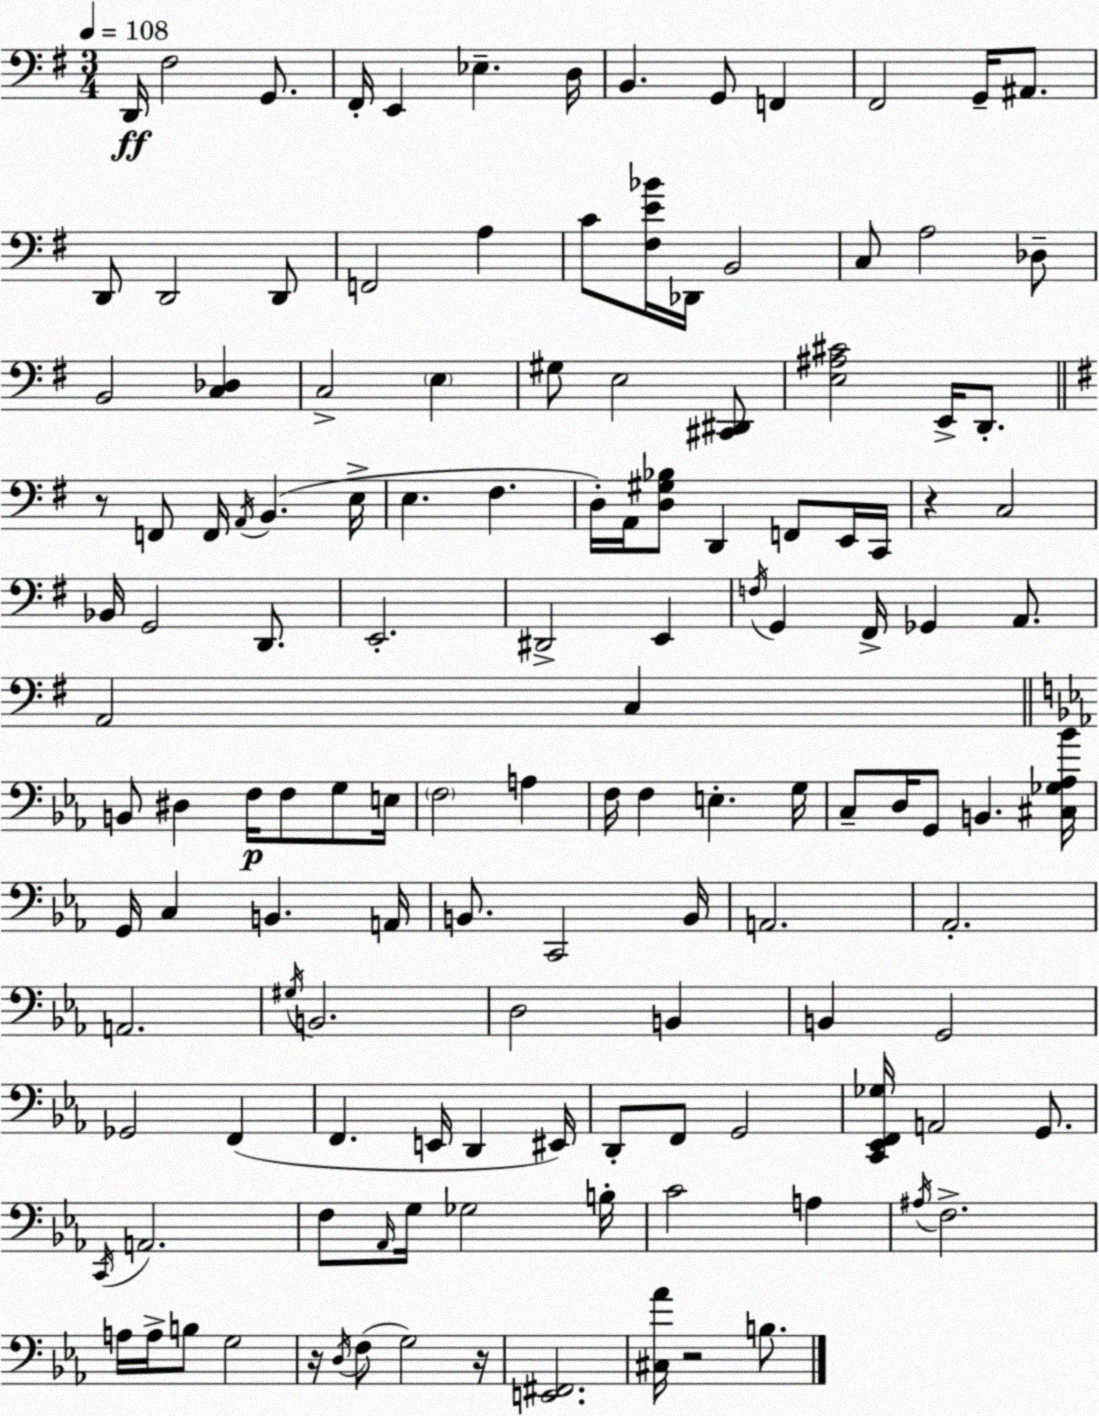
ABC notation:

X:1
T:
M:3/4
L:1/8
Q:1/4=108
K:G clef=bass
!ff!D,,/2 F,4 G,,3/2 | .F,,/2 E,,2 !tenuto!_E,3 D,/2 | B,,3 G,, =F,,2 | F,,4 !tenuto!G,,/2 ^A,,3/2 |
D,, D,,4 D,, | =F,,4 A,2 | C [F,E_B]/2 _D,,/2 =B,,4 | C, A,4 !tenuto!_D, |
B,,4 [C,_D,]2 | !accent!C,4 E,2 | ^G, E,4 [^C,,^D,,] | [E,^A,^C]4 !accent!E,,/2 .D,,3/2 ||
K:Em clef=bass
z =F,, =F,,/2 {/A,,/2} (B,,3 !accent!E,/2 | E,3 F,3 | .D,/2) A,,/2 [D,^G,_B,] D,,2 =F,, E,,/2 C,,/2 | z2 C,4 |
_B,,/2 G,,4 D,,3/2 | .E,,6 | !accent!^D,,4 E,,2 | {/=F,/2} G,,2 !accent!^F,,/2 _G,,2 A,,3/2 |
A,,4 C,2 ||
K:Eb clef=bass
=B,, ^D,2 !p!F,/2 F, G, =E,/2 | F,4 =A,2 | F,/2 F,2 .=E,3 G,/2 | !tenuto!C, D,/2 G,, =B,,3 [^C,_G,A,_B]/2 |
G,,/2 C,2 =B,,3 =A,,/2 | =B,,3/2 C,,4 =B,,/2 | =A,,6 | .A,,6 |
=A,,6 | {/^G,/2} =B,,6 | D,4 =B,,2 | =B,,2 G,,4 |
_G,,4 (F,,2 | F,,3 =E,,/2 D,,2 ^E,,/2) | .D,, F,, G,,4 | [C,,E,,F,,_G,]/2 =A,,4 =G,,3/2 |
{/C,,/2} =A,,6 | F, {A,,/2} G,/2 _G,4 .=B,/2 | C4 =A,2 | {/^A,/2} !accent!F,6 |
=A,/2 !accent!=A,/2 =B, G,4 | z/2 {/D,/2} (F, G,4) z/2 | [=E,,^F,,]6 | [^C,A]/2 z4 =B,3/2 |]